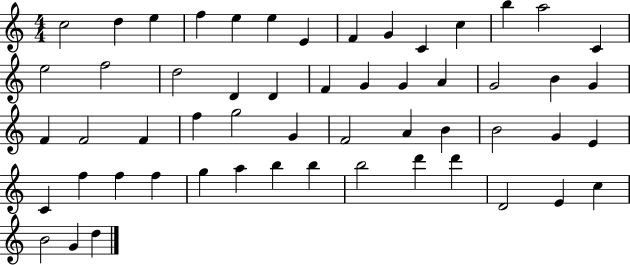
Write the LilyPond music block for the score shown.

{
  \clef treble
  \numericTimeSignature
  \time 4/4
  \key c \major
  c''2 d''4 e''4 | f''4 e''4 e''4 e'4 | f'4 g'4 c'4 c''4 | b''4 a''2 c'4 | \break e''2 f''2 | d''2 d'4 d'4 | f'4 g'4 g'4 a'4 | g'2 b'4 g'4 | \break f'4 f'2 f'4 | f''4 g''2 g'4 | f'2 a'4 b'4 | b'2 g'4 e'4 | \break c'4 f''4 f''4 f''4 | g''4 a''4 b''4 b''4 | b''2 d'''4 d'''4 | d'2 e'4 c''4 | \break b'2 g'4 d''4 | \bar "|."
}